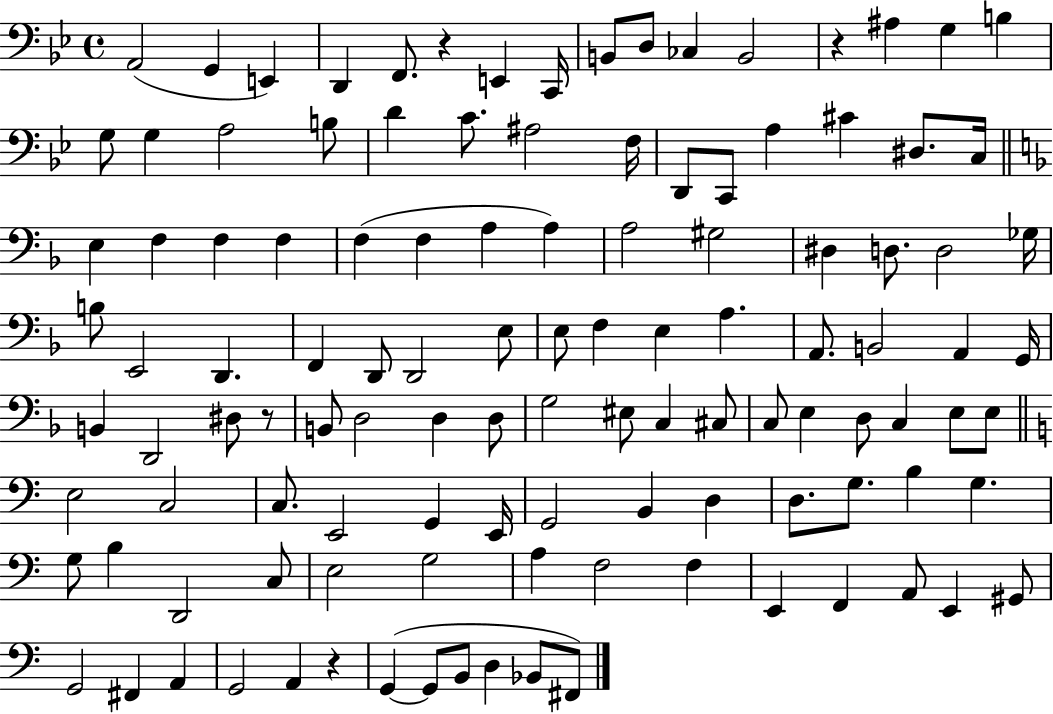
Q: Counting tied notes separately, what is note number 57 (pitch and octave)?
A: G2